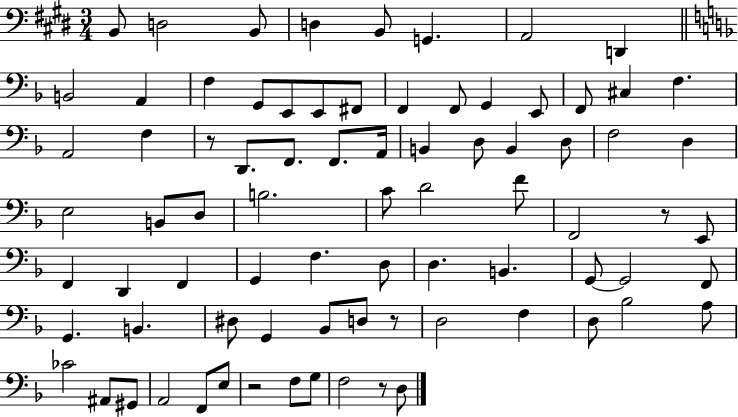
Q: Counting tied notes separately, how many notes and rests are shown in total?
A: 80